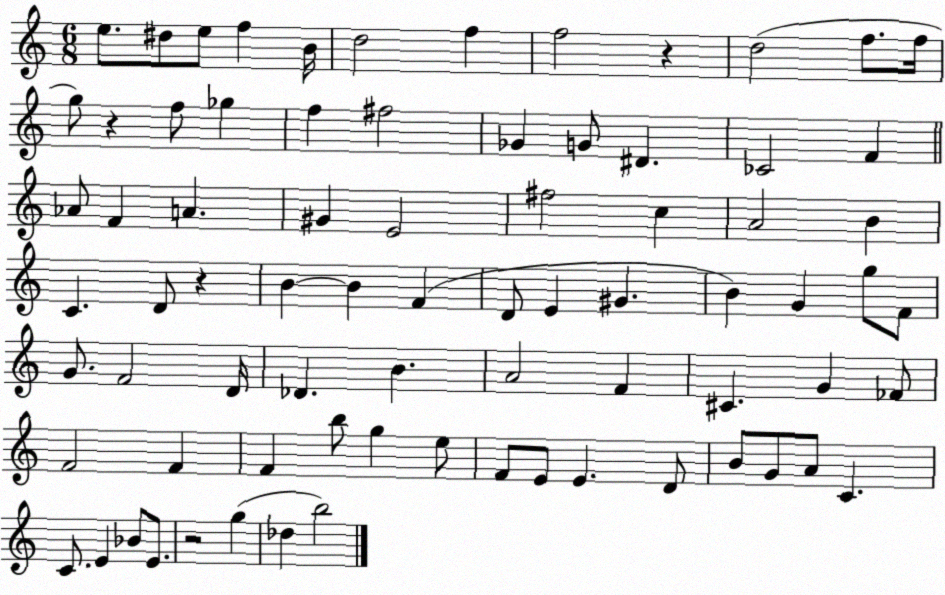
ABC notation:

X:1
T:
M:6/8
L:1/8
K:C
e3/2 ^d e f2 B/2 | d4 f2 | f4 z2 | (d4 f3/2 f/2 |
g) z2 f _g2 | f2 ^f4 | _G2 =G ^D3 | _C4 F2 ||
K:Am
_A F2 =A3 | ^G2 E4 | ^f4 c2 | A4 B2 |
C3 D z2 | B2- B2 (F2 | D E2 ^G3 | B2) G2 g F |
G3/2 F4 D/2 | _D3 B3 | A4 F2 | ^C3 G2 _F |
F4 F2 | F2 b g2 e | F E E3 D | B G A C3 |
C3/2 E2 _B E3/2 | z4 (g2 | _d2 b4) |]